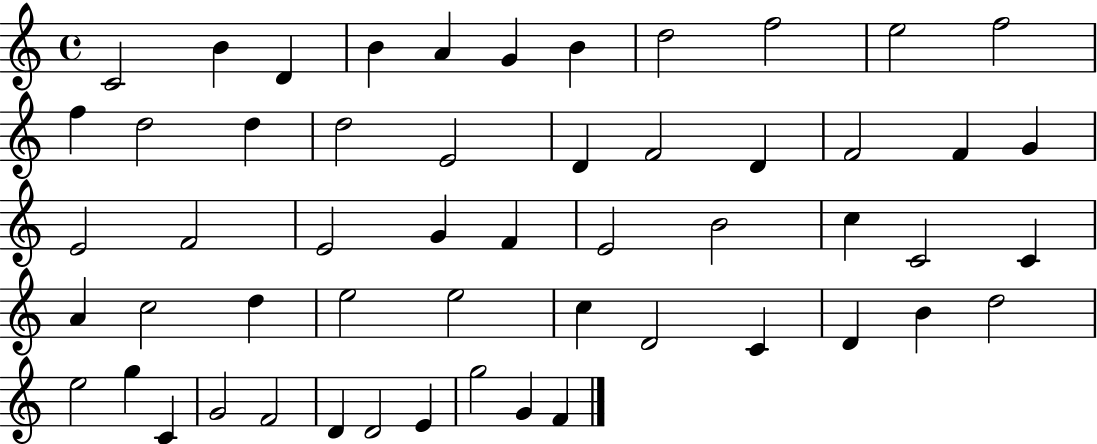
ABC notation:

X:1
T:
M:C
L:1/8
K:C
C4 B2 D2 | B2 A2 G2 B2 | d4 f4 | e4 f4 |
f2 d4 d2 | d4 E4 | D2 F4 D2 | F4 F2 G2 |
E4 F4 | E4 G2 F2 | E4 B4 | c2 C4 C2 |
A2 c4 d2 | e4 e4 | c2 D4 C2 | D2 B2 d4 |
e4 g2 C2 | G4 F4 | D2 D4 E2 | g4 G2 F2 |]